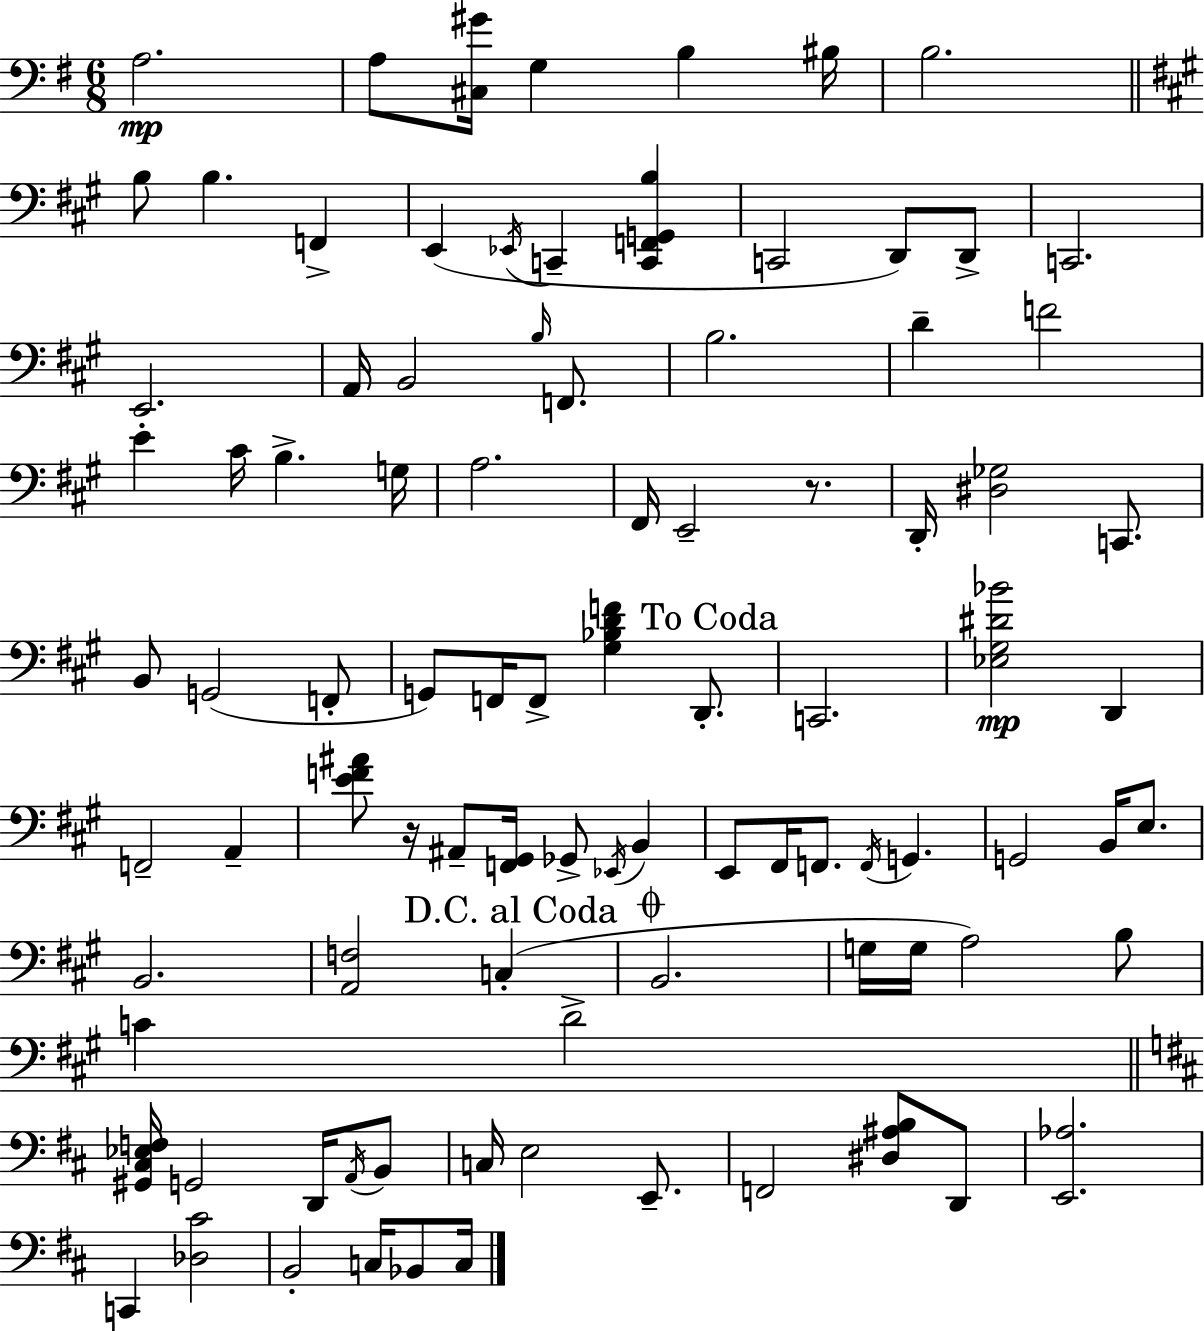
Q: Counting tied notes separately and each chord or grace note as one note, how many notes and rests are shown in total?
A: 93